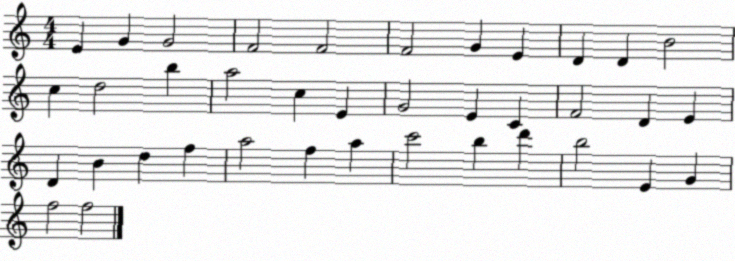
X:1
T:
M:4/4
L:1/8
K:C
E2 G2 G4 | F4 F4 | F4 G2 E2 | D2 D2 B4 |
c2 d4 b2 | a4 c2 E2 | G4 E2 C2 | F4 D2 E2 |
D2 B2 d2 f2 | a4 f2 a2 | c'4 b2 d'2 | b4 E2 G2 |
f4 f4 |]